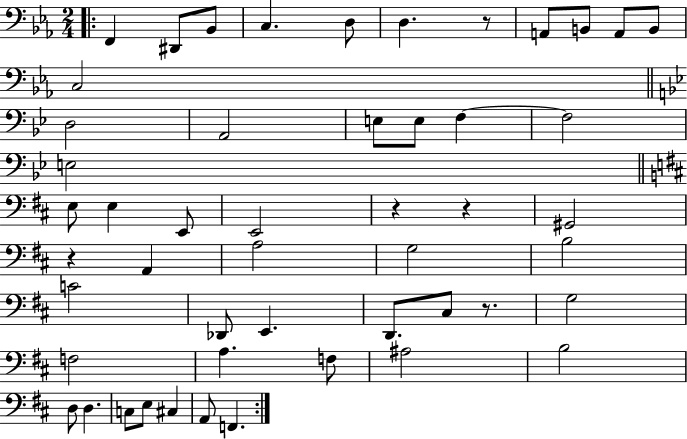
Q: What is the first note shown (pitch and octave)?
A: F2